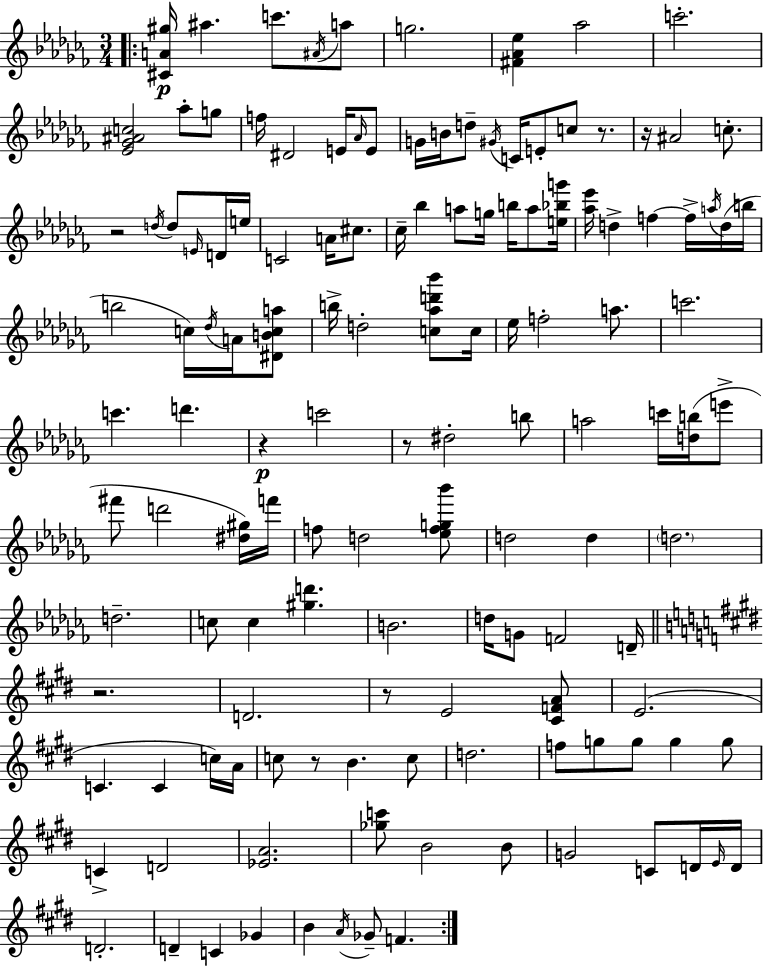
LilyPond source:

{
  \clef treble
  \numericTimeSignature
  \time 3/4
  \key aes \minor
  \repeat volta 2 { \bar ".|:" <cis' a' gis''>16\p ais''4. c'''8. \acciaccatura { ais'16 } a''8 | g''2. | <fis' aes' ees''>4 aes''2 | c'''2.-. | \break <ees' ges' ais' c''>2 aes''8-. g''8 | f''16 dis'2 e'16 \grace { aes'16 } e'8 | g'16 b'16 d''8-- \acciaccatura { gis'16 } c'16 e'8-. c''8 r8. | r16 ais'2 c''8.-. | \break r2 \acciaccatura { d''16 } d''8 \grace { e'16 } d'16 e''16 | c'2 a'16 cis''8. | ces''16-- bes''4 a''8 g''16 b''16 a''8 <e'' bes'' g'''>16 | <aes'' ees'''>16 d''4-> f''4~ f''16-> \acciaccatura { a''16 }( d''16 b''16 | \break b''2 c''16) \acciaccatura { des''16 } a'16 <dis' b' c'' a''>8 | b''16-> d''2-. <c'' aes'' d''' bes'''>8 c''16 | ees''16 f''2-. a''8. | c'''2. | \break c'''4. d'''4. | r4\p c'''2 | r8 dis''2-. b''8 | a''2 c'''16 <d'' b''>16( e'''8-> | \break fis'''8 d'''2 <dis'' gis''>16) f'''16 | f''8 d''2 <ees'' f'' g'' bes'''>8 | d''2 d''4 | \parenthesize d''2. | \break d''2.-- | c''8 c''4 <gis'' d'''>4. | b'2. | d''16 g'8 f'2 d'16-- | \break \bar "||" \break \key e \major r2. | d'2. | r8 e'2 <cis' f' a'>8 | e'2.( | \break c'4. c'4 c''16) a'16 | c''8 r8 b'4. c''8 | d''2. | f''8 g''8 g''8 g''4 g''8 | \break c'4-> d'2 | <ees' a'>2. | <ges'' c'''>8 b'2 b'8 | g'2 c'8 d'16 \grace { e'16 } d'16 | \break d'2.-. | d'4-- c'4 ges'4 | b'4 \acciaccatura { a'16 } ges'8-- f'4. | }
}